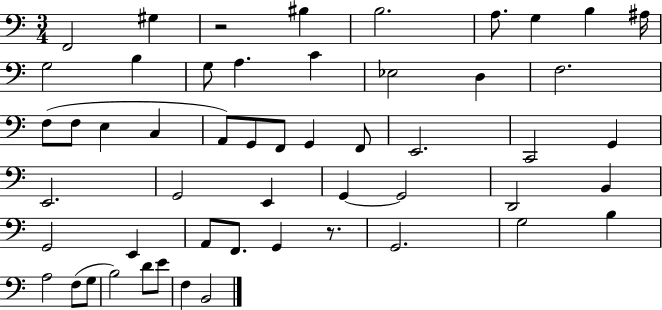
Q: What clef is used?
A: bass